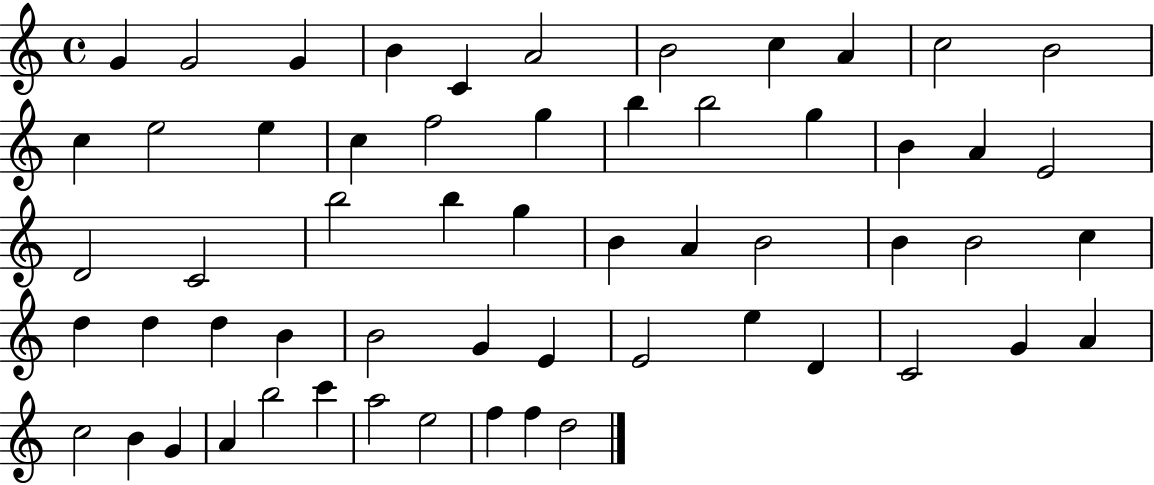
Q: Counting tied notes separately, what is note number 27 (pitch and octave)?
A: B5